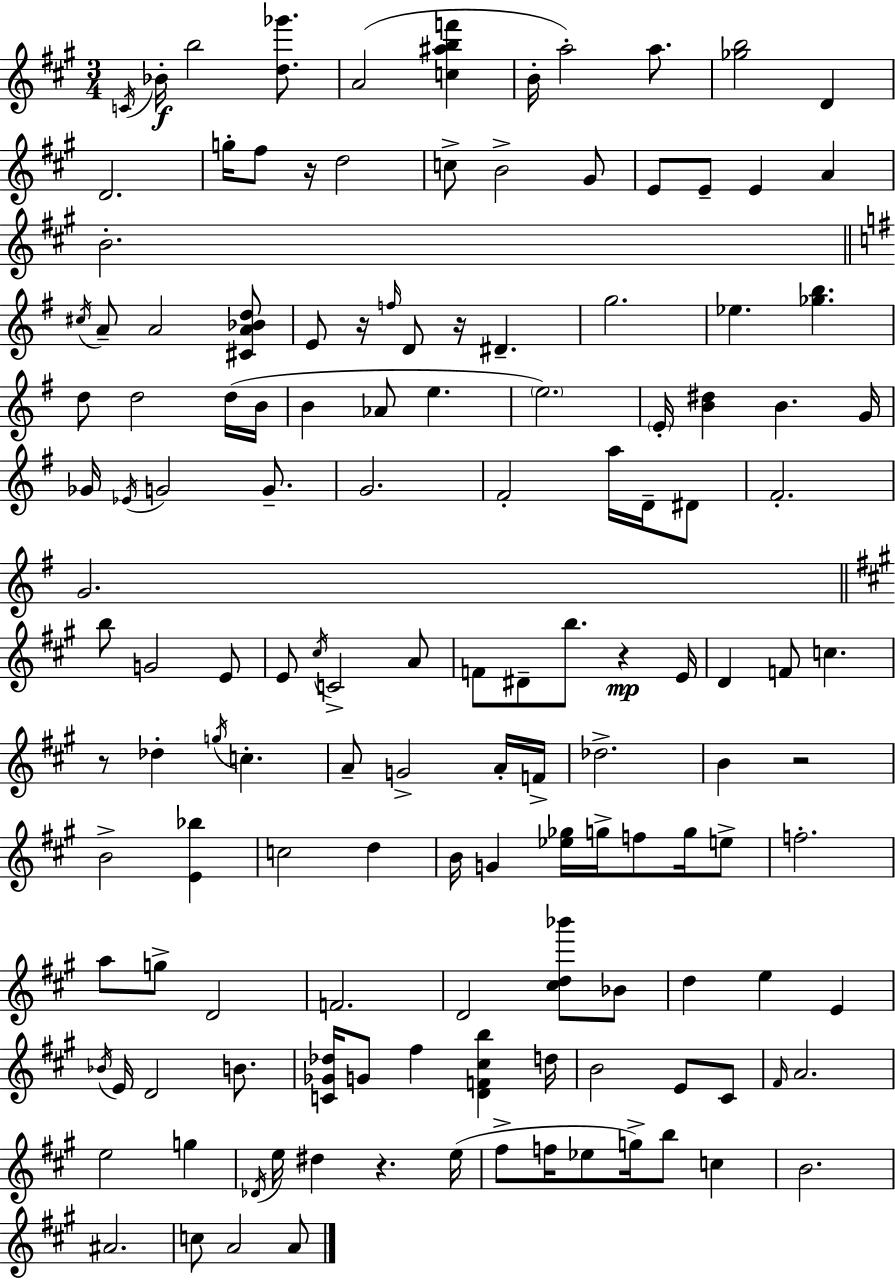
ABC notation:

X:1
T:
M:3/4
L:1/8
K:A
{/=C/2} !f!._B/2 =b4 [d_g']3/2 | (A4 [=c^ab=f']2 | .B/2 .a4) a3/2 | [_gb]4 D2 |
D6 | .=g/2 f z/2 d4 | !accent!=c !accent!B4 G | E !tenuto!E E2 A2 |
.B6 ||
K:G
{/^c/2} !tenuto!A A4 [^CA_Bd] | E z/2 {=f/2} D z/2 !tenuto!^D3 | g6 | _e3 [_gb]3 |
d d4 (d/2 B/2 | B2 _A e3 | e6) | .E/2 [B^d]2 B3 G/2 |
_G/2 {/_E/2} =G4 !tenuto!=G3/2 | G6 | .F4 a/2 !tenuto!D/2 ^D | .F6 |
G6 ||
K:A
b =G4 E | E {/c/2} !accent!=C4 A | =F !tenuto!^D b3/2 !mp!z2 E/2 | D2 =F =c3 |
z ._d2 {/=g/2} .=c3 | !tenuto!A !accent!=G4 .A/2 !accent!=F/2 | !accent!_d6 | B2 z4 |
!accent!B4 [E_b]2 | =c4 d2 | B/2 =G2 [_e_g]/2 !accent!=g/2 =f =g/2 !accent!=e | .=f6 |
a !accent!=g D4 | =F6 | D4 [cd_b'] _B | d2 e2 E2 |
{/_B/2} E/2 D4 =B3/2 | [=C_G_d]/2 =G f2 [=D=F^cb]2 =d/2 | B4 E C | {F/2} A6 |
e4 =g2 | {/_D/2} e/2 ^d2 z3 (e/2 | !accent!f =f/2 _e !accent!=g/2) b =c2 | B6 |
^A6 | =c A4 A |]